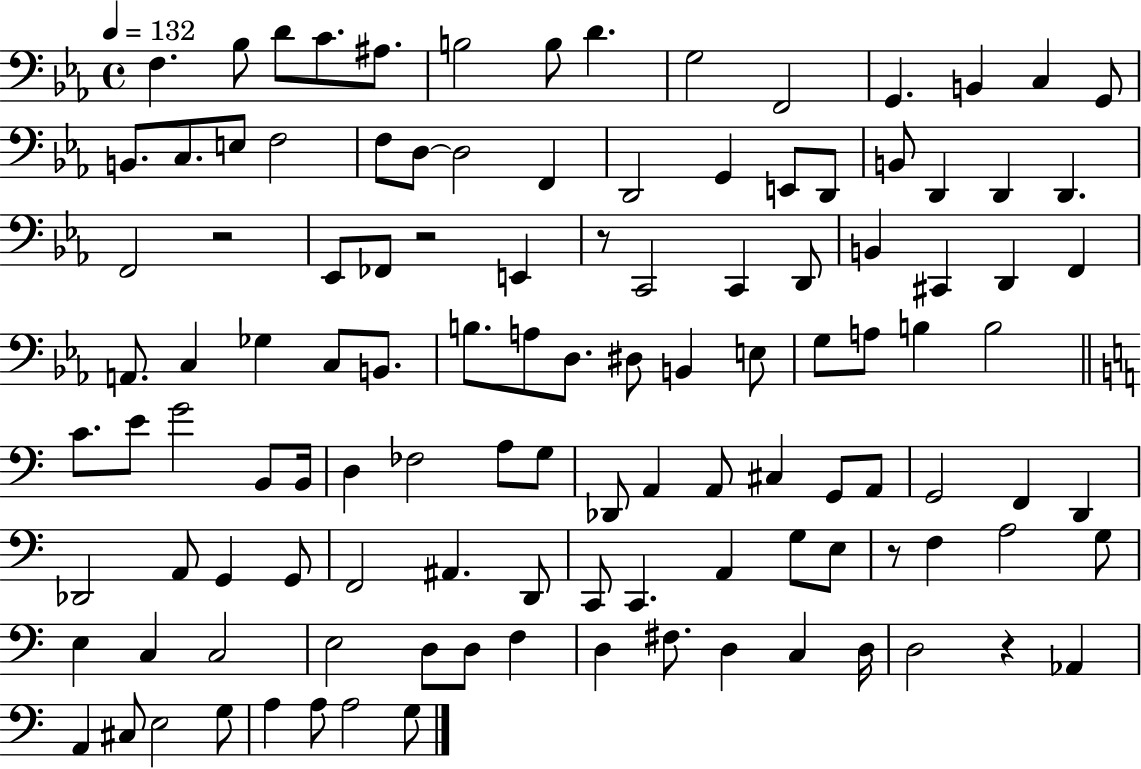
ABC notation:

X:1
T:
M:C
L:1/8
Q:1/4=132
K:Eb clef=bass
F,3 B, D C3/2 ^A,3/2 | =B,4 =B, D3 | G,4 F,,4 | G,,3 =B,,2 C,2 G,, |
=B,,3/2 C,3/2 =E, F,4 | F, D,- D,4 F,,2 | D,,4 G,,2 =E,, D,, | =B,, D,,2 D,,2 D,,3 |
F,,4 z4 | E,, _F,, z4 =E,,2 | z C,,4 C,,2 D,, | =B,,2 ^C,,2 D,,2 F,,2 |
=A,,3/2 C,2 _G,2 C, =B,,3/2 | =B,3/2 =A, D,3/2 ^D, =B,,2 =E, | G, =A, =B,2 =B,4 ||
K:Am clef=bass
C3/2 E G4 B,, B,,/2 | D,2 _F,4 A, G, | _D,, A,,2 A,, ^C,2 G,, A,, | G,,4 F,,2 D,,2 |
_D,,4 A,, G,,2 G,, | F,,4 ^A,,3 D,, | C,, C,,3 A,,2 G, E, | z F,2 A,4 G, |
E,2 C,2 C,4 | E,4 D, D, F,2 | D,2 ^F,3/2 D,2 C,2 D,/2 | D,4 z2 _A,,2 |
A,,2 ^C, E,4 G, | A,2 A, A,4 G, |]